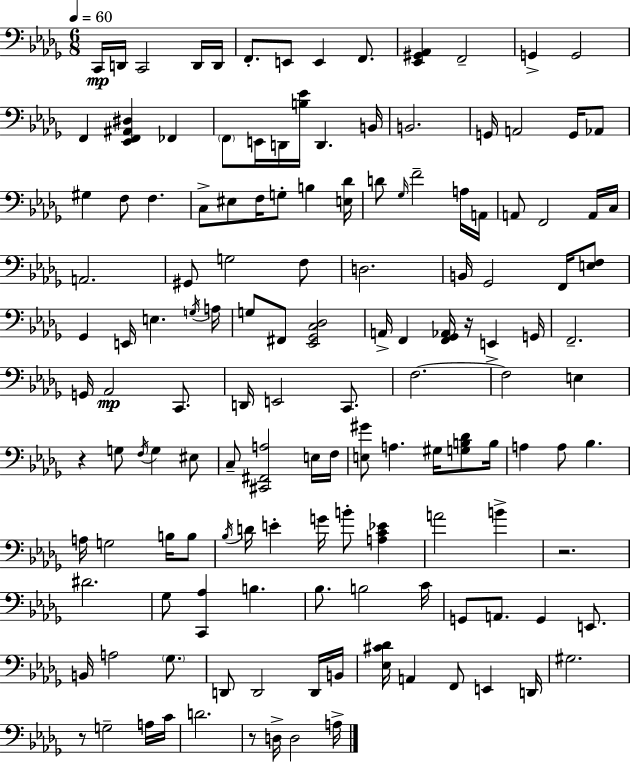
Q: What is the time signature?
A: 6/8